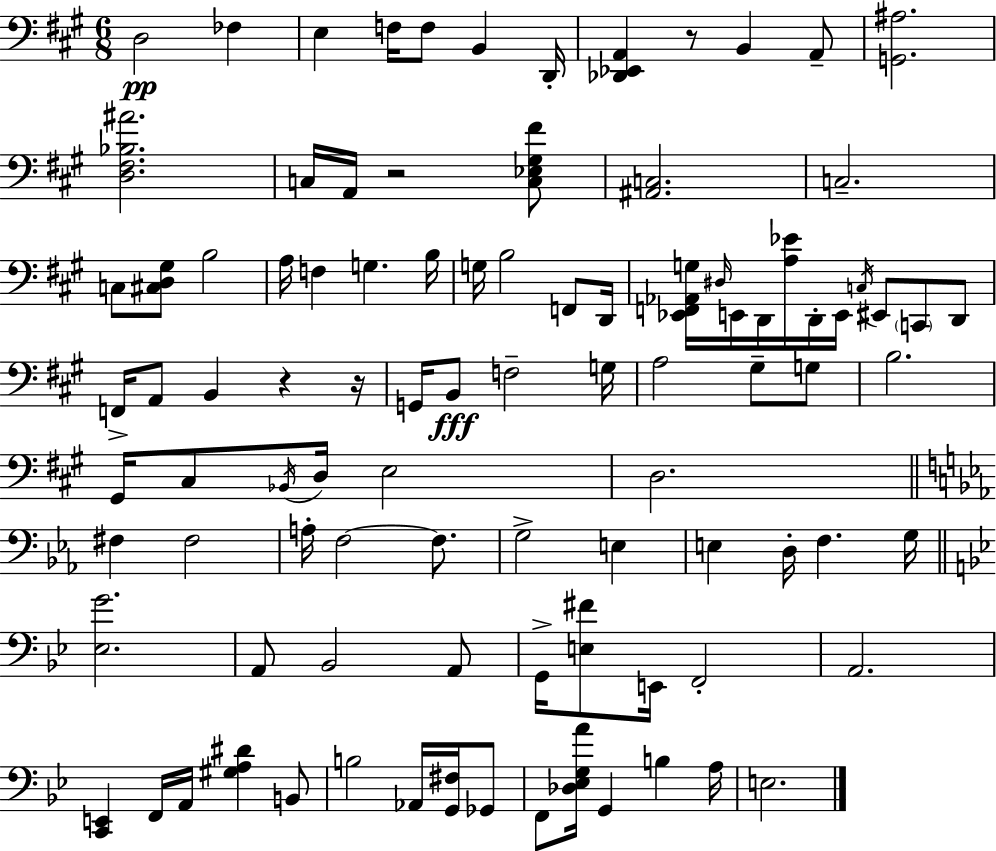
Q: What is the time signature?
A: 6/8